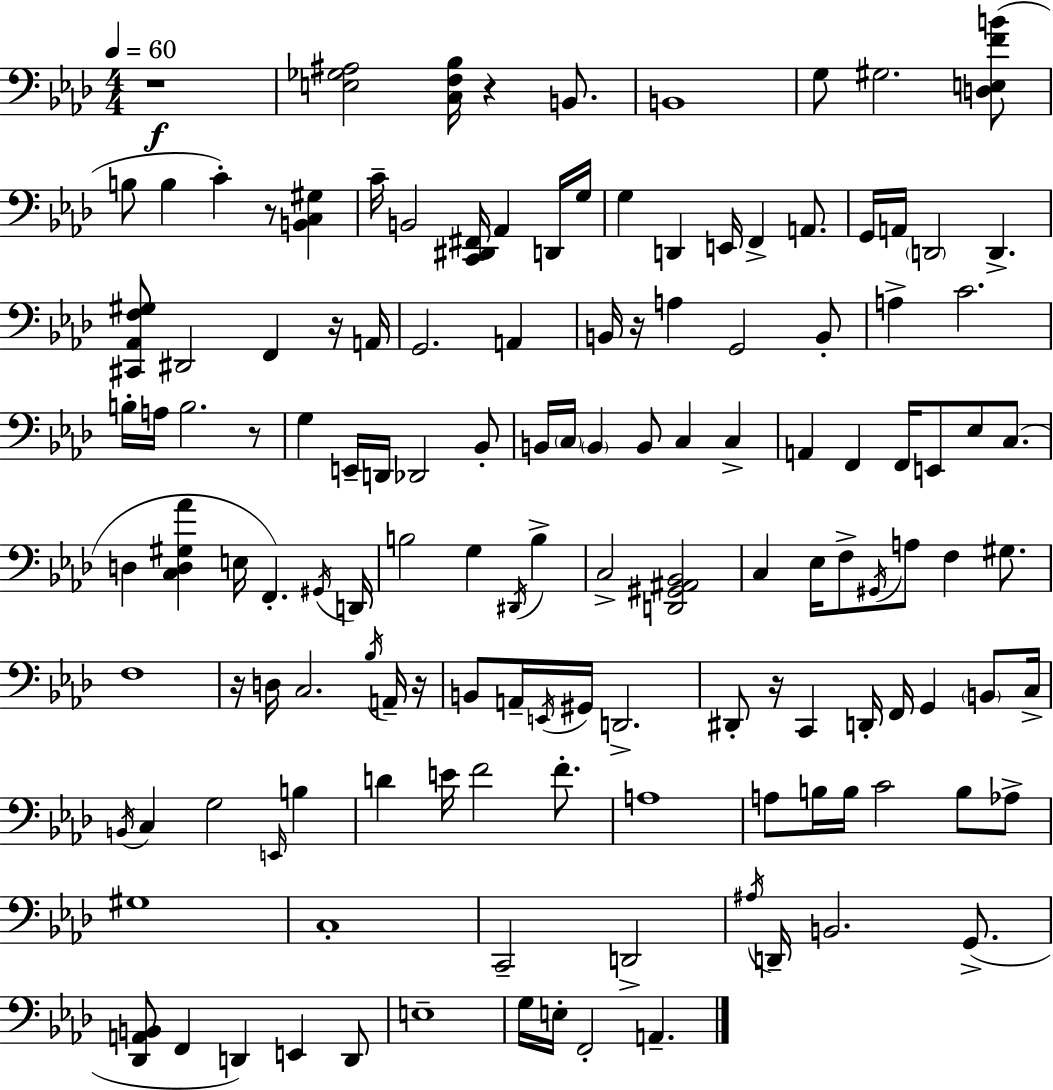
R/w [E3,Gb3,A#3]/h [C3,F3,Bb3]/s R/q B2/e. B2/w G3/e G#3/h. [D3,E3,F4,B4]/e B3/e B3/q C4/q R/e [B2,C3,G#3]/q C4/s B2/h [C2,D#2,F#2]/s Ab2/q D2/s G3/s G3/q D2/q E2/s F2/q A2/e. G2/s A2/s D2/h D2/q. [C#2,Ab2,F3,G#3]/e D#2/h F2/q R/s A2/s G2/h. A2/q B2/s R/s A3/q G2/h B2/e A3/q C4/h. B3/s A3/s B3/h. R/e G3/q E2/s D2/s Db2/h Bb2/e B2/s C3/s B2/q B2/e C3/q C3/q A2/q F2/q F2/s E2/e Eb3/e C3/e. D3/q [C3,D3,G#3,Ab4]/q E3/s F2/q. {G#2/s} D2/s B3/h G3/q {D#2/s} B3/q C3/h [D2,G#2,A#2,Bb2]/h C3/q Eb3/s F3/e {G#2/s} A3/e F3/q G#3/e. F3/w R/s D3/s C3/h. {Bb3/s} A2/s R/s B2/e A2/s {E2/s} G#2/s D2/h. D#2/e R/s C2/q D2/s F2/s G2/q B2/e C3/s {B2/s} C3/q G3/h {E2/s} B3/q D4/q E4/s F4/h F4/e. A3/w A3/e B3/s B3/s C4/h B3/e Ab3/e G#3/w C3/w C2/h D2/h {A#3/s} D2/s B2/h. G2/e. [Db2,A2,B2]/e F2/q D2/q E2/q D2/e E3/w G3/s E3/s F2/h A2/q.